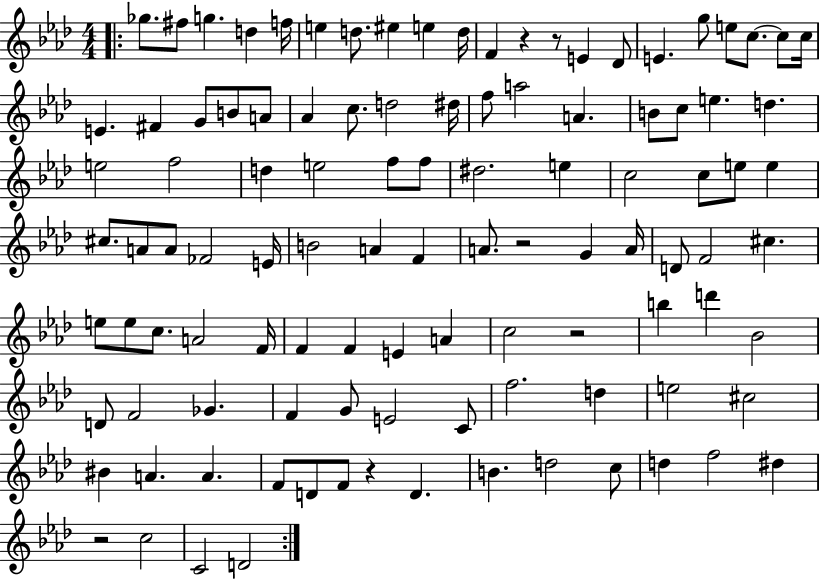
X:1
T:
M:4/4
L:1/8
K:Ab
|: _g3/2 ^f =g3 =d2 =f/2 | =e2 =d3/2 ^e2 =e2 =d/2 | F2 z2 z =E2 D | =E3 g =e c3/2- c c/2 |
=E3 ^F2 G =B =A | A2 c3/2 =d4 ^d/2 | f =a4 =A3 | =B c =e3 =d3 |
=e4 f4 | =d2 =e4 f f | ^d6 =e2 | c4 c =e =e2 |
^c3/2 =A =A _F4 =E/2 | =B4 =A2 F2 | =A3/2 z4 G2 =A/2 | =D F4 ^c3 |
=e =e c3/2 =A4 F/2 | F2 F2 =E2 =A2 | c4 z4 | =b2 =d'2 _B4 |
=D F4 _G3 | F2 G =E4 C | f6 =d2 | =e4 ^c4 |
^B2 =A3 =A3 | F =D F z2 =D3 | =B3 =d4 c | =d2 f4 ^d2 |
z4 c4 | C4 =D4 :|